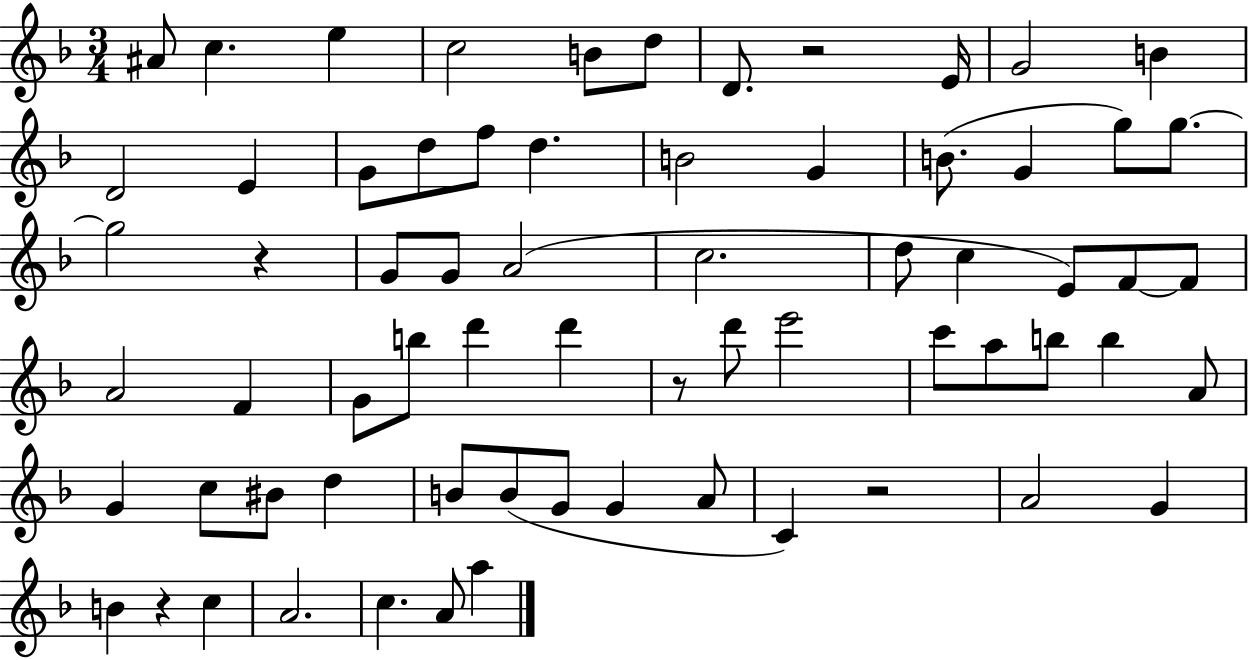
A#4/e C5/q. E5/q C5/h B4/e D5/e D4/e. R/h E4/s G4/h B4/q D4/h E4/q G4/e D5/e F5/e D5/q. B4/h G4/q B4/e. G4/q G5/e G5/e. G5/h R/q G4/e G4/e A4/h C5/h. D5/e C5/q E4/e F4/e F4/e A4/h F4/q G4/e B5/e D6/q D6/q R/e D6/e E6/h C6/e A5/e B5/e B5/q A4/e G4/q C5/e B#4/e D5/q B4/e B4/e G4/e G4/q A4/e C4/q R/h A4/h G4/q B4/q R/q C5/q A4/h. C5/q. A4/e A5/q